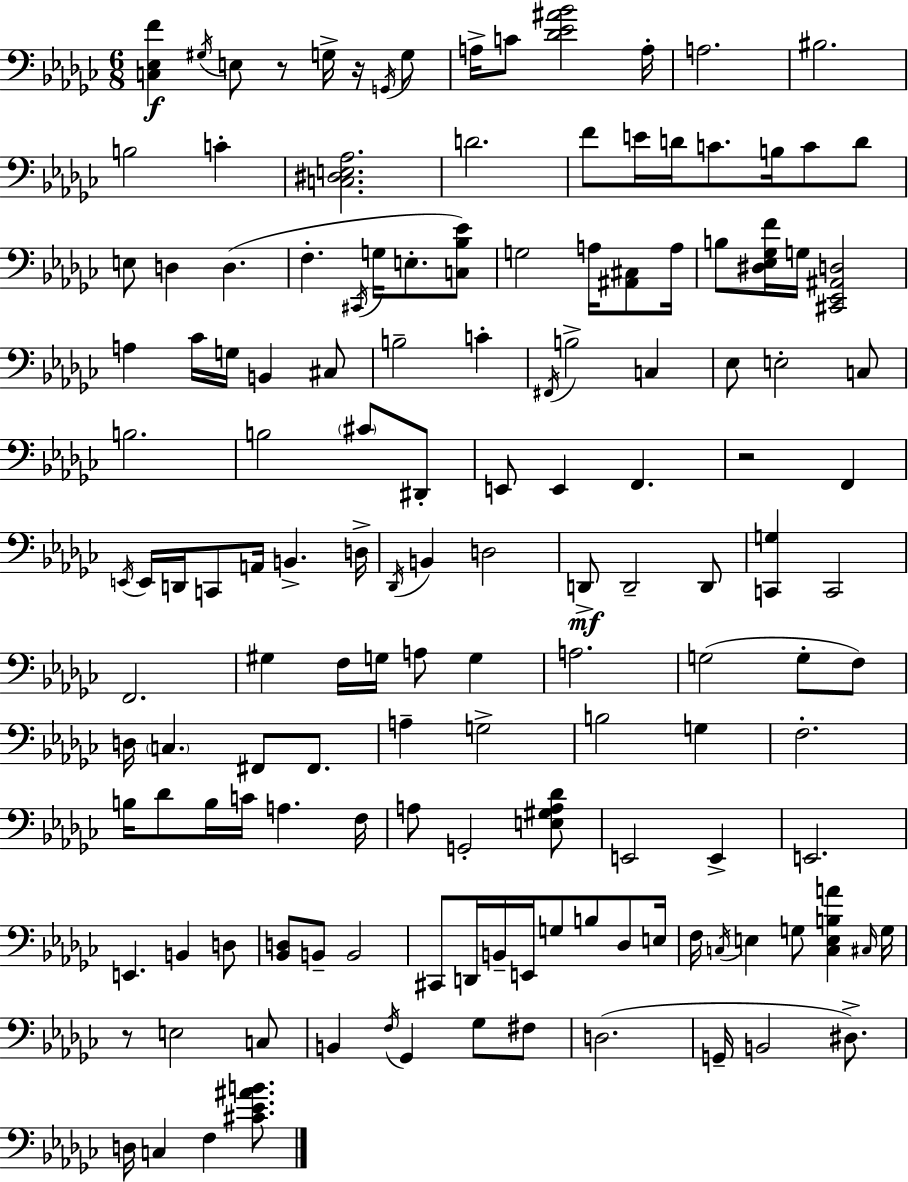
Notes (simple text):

[C3,Eb3,F4]/q {G#3/s} E3/e R/e G3/s R/s {G2/s} G3/e A3/s C4/e [Db4,Eb4,A#4,Bb4]/h A3/s A3/h. B#3/h. B3/h C4/q [C3,D#3,E3,Ab3]/h. D4/h. F4/e E4/s D4/s C4/e. B3/s C4/e D4/e E3/e D3/q D3/q. F3/q. {C#2/s} G3/s E3/e. [C3,Bb3,Eb4]/e G3/h A3/s [A#2,C#3]/e A3/s B3/e [D#3,Eb3,Gb3,F4]/s G3/s [C#2,Eb2,A#2,D3]/h A3/q Cb4/s G3/s B2/q C#3/e B3/h C4/q {F#2/s} B3/h C3/q Eb3/e E3/h C3/e B3/h. B3/h C#4/e D#2/e E2/e E2/q F2/q. R/h F2/q {E2/s} E2/s D2/s C2/e A2/s B2/q. D3/s {Db2/s} B2/q D3/h D2/e D2/h D2/e [C2,G3]/q C2/h F2/h. G#3/q F3/s G3/s A3/e G3/q A3/h. G3/h G3/e F3/e D3/s C3/q. F#2/e F#2/e. A3/q G3/h B3/h G3/q F3/h. B3/s Db4/e B3/s C4/s A3/q. F3/s A3/e G2/h [E3,G#3,A3,Db4]/e E2/h E2/q E2/h. E2/q. B2/q D3/e [Bb2,D3]/e B2/e B2/h C#2/e D2/s B2/s E2/s G3/e B3/e Db3/e E3/s F3/s {C3/s} E3/q G3/e [C3,E3,B3,A4]/q {C#3/s} G3/s R/e E3/h C3/e B2/q {F3/s} Gb2/q Gb3/e F#3/e D3/h. G2/s B2/h D#3/e. D3/s C3/q F3/q [C#4,Eb4,A#4,B4]/e.